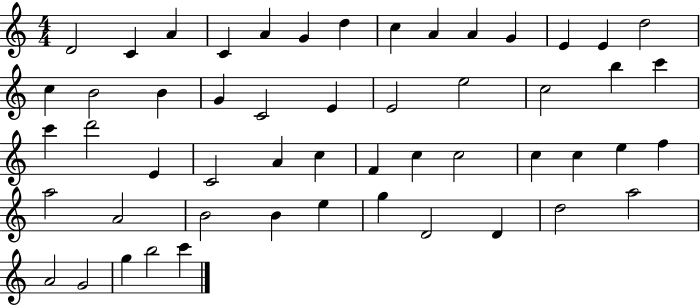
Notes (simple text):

D4/h C4/q A4/q C4/q A4/q G4/q D5/q C5/q A4/q A4/q G4/q E4/q E4/q D5/h C5/q B4/h B4/q G4/q C4/h E4/q E4/h E5/h C5/h B5/q C6/q C6/q D6/h E4/q C4/h A4/q C5/q F4/q C5/q C5/h C5/q C5/q E5/q F5/q A5/h A4/h B4/h B4/q E5/q G5/q D4/h D4/q D5/h A5/h A4/h G4/h G5/q B5/h C6/q